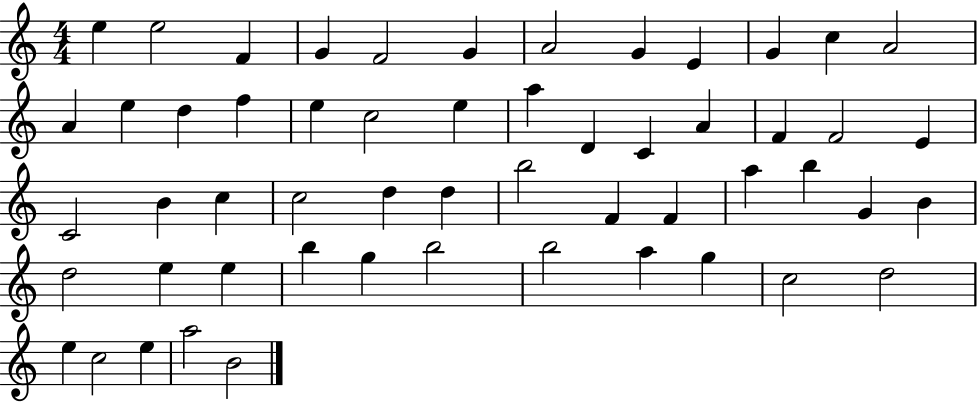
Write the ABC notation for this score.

X:1
T:
M:4/4
L:1/8
K:C
e2 e4 F2 | G2 F4 G2 | A4 G2 E2 | G2 c2 A4 |
A2 e2 d2 f2 | e2 c4 e2 | a2 D2 C2 A2 | F2 F4 E2 |
C4 B2 c2 | c4 d2 d2 | b4 F2 F2 | a2 b2 G2 B2 |
d4 e2 e2 | b2 g2 b4 | b4 a2 g2 | c4 d4 |
e2 c4 e2 | a4 B4 |]